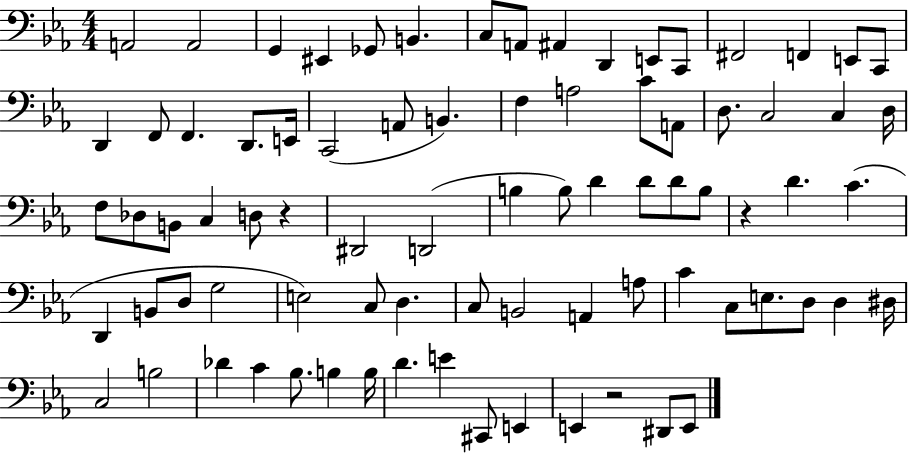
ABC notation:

X:1
T:
M:4/4
L:1/8
K:Eb clef=bass
=A,,4 =A,,4 | G,,2 ^E,,2 _G,, =B,,3 | C, =A,, ^A,,2 D,,2 =E,, C,, | ^F,,4 =F,,2 =E,, C,, |
D,,2 F,, F,,3 D,,3/2 =E,,/2 | (C,,4 =A,, =B,,3) | F,2 =A,4 C =A,, | D,3/2 C,4 C,2 D,/2 |
F, _D, =B,, C,2 =D, z2 | ^D,,4 (=D,,4 | =B,2 =B,) D2 D D =B, | z2 D3 (C3 |
D,,2 =B,, D, G,4 | =E,4) C, D,3 | C, =B,,4 =A,,2 =A, | C2 C, =E,3/2 D, D,2 ^D,/2 |
C,4 =B,4 | _D2 C2 B,3/2 =B,2 =B,/2 | D3 =E2 ^C,, =E,,2 | =E,,2 z4 ^D,, =E,, |]